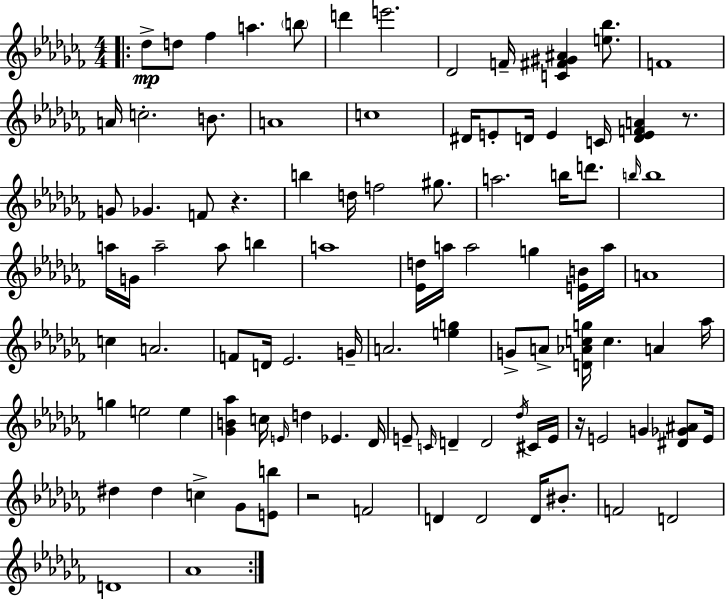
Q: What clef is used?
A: treble